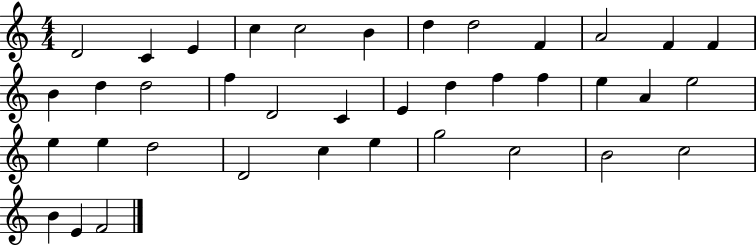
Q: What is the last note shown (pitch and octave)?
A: F4